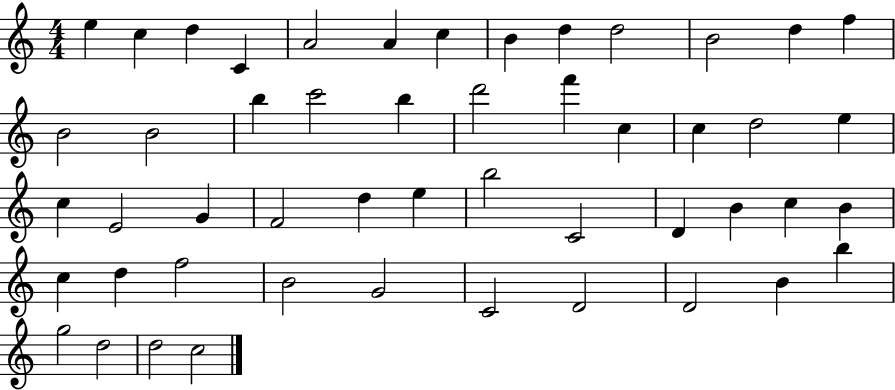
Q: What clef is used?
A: treble